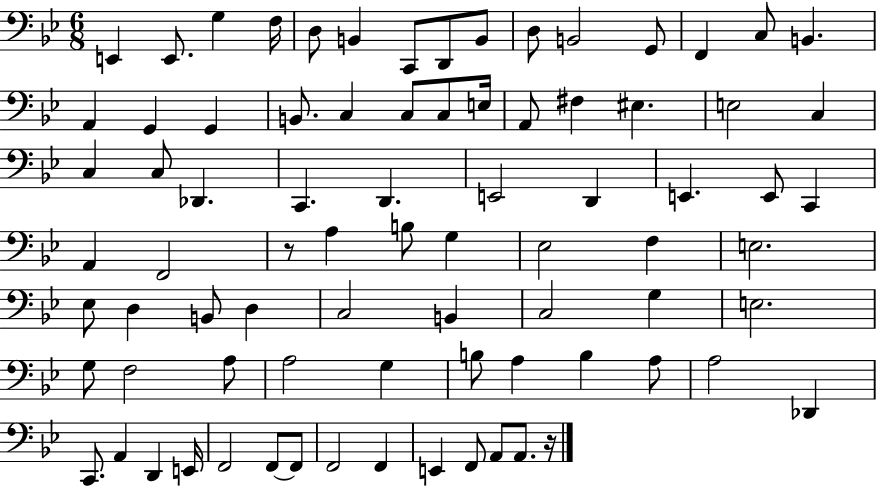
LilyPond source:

{
  \clef bass
  \numericTimeSignature
  \time 6/8
  \key bes \major
  e,4 e,8. g4 f16 | d8 b,4 c,8 d,8 b,8 | d8 b,2 g,8 | f,4 c8 b,4. | \break a,4 g,4 g,4 | b,8. c4 c8 c8 e16 | a,8 fis4 eis4. | e2 c4 | \break c4 c8 des,4. | c,4. d,4. | e,2 d,4 | e,4. e,8 c,4 | \break a,4 f,2 | r8 a4 b8 g4 | ees2 f4 | e2. | \break ees8 d4 b,8 d4 | c2 b,4 | c2 g4 | e2. | \break g8 f2 a8 | a2 g4 | b8 a4 b4 a8 | a2 des,4 | \break c,8. a,4 d,4 e,16 | f,2 f,8~ f,8 | f,2 f,4 | e,4 f,8 a,8 a,8. r16 | \break \bar "|."
}